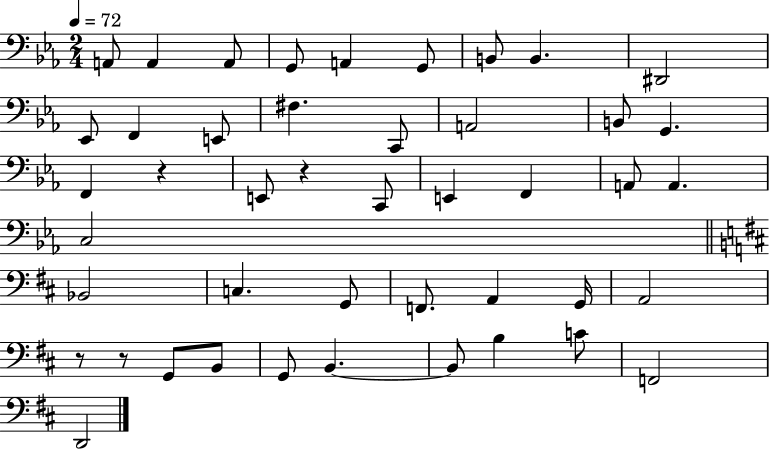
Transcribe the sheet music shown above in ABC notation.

X:1
T:
M:2/4
L:1/8
Q:1/4=72
K:Eb clef=bass
=A,, =A,,2 =A,, | G,, =A,,2 G,, | =B,, =B,,3 | ^D,,4 |
E,, F,,2 =E,, | ^F,3 C,, | =A,,4 | =B,, G,,3 |
F,,2 z2 | =E,, z2 C,, | =E,,2 F,,2 | =A,, =A,,3 |
C,4 ||
K:D clef=bass
_B,,4 | =C,3 G,, | =F,,3/2 A,,2 G,,/2 | A,,4 |
z z G,, B,, | G,, B,,3- | B,, B,2 =C | =F,,4 |
D,,4 |]